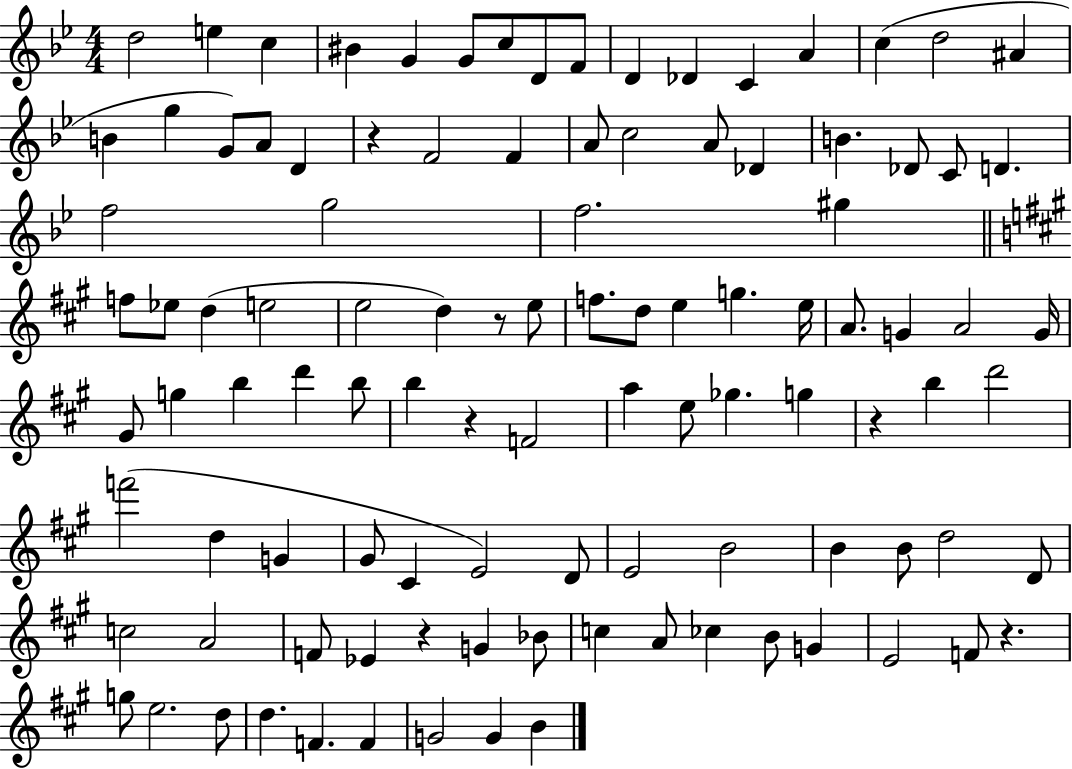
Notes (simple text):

D5/h E5/q C5/q B#4/q G4/q G4/e C5/e D4/e F4/e D4/q Db4/q C4/q A4/q C5/q D5/h A#4/q B4/q G5/q G4/e A4/e D4/q R/q F4/h F4/q A4/e C5/h A4/e Db4/q B4/q. Db4/e C4/e D4/q. F5/h G5/h F5/h. G#5/q F5/e Eb5/e D5/q E5/h E5/h D5/q R/e E5/e F5/e. D5/e E5/q G5/q. E5/s A4/e. G4/q A4/h G4/s G#4/e G5/q B5/q D6/q B5/e B5/q R/q F4/h A5/q E5/e Gb5/q. G5/q R/q B5/q D6/h F6/h D5/q G4/q G#4/e C#4/q E4/h D4/e E4/h B4/h B4/q B4/e D5/h D4/e C5/h A4/h F4/e Eb4/q R/q G4/q Bb4/e C5/q A4/e Cb5/q B4/e G4/q E4/h F4/e R/q. G5/e E5/h. D5/e D5/q. F4/q. F4/q G4/h G4/q B4/q